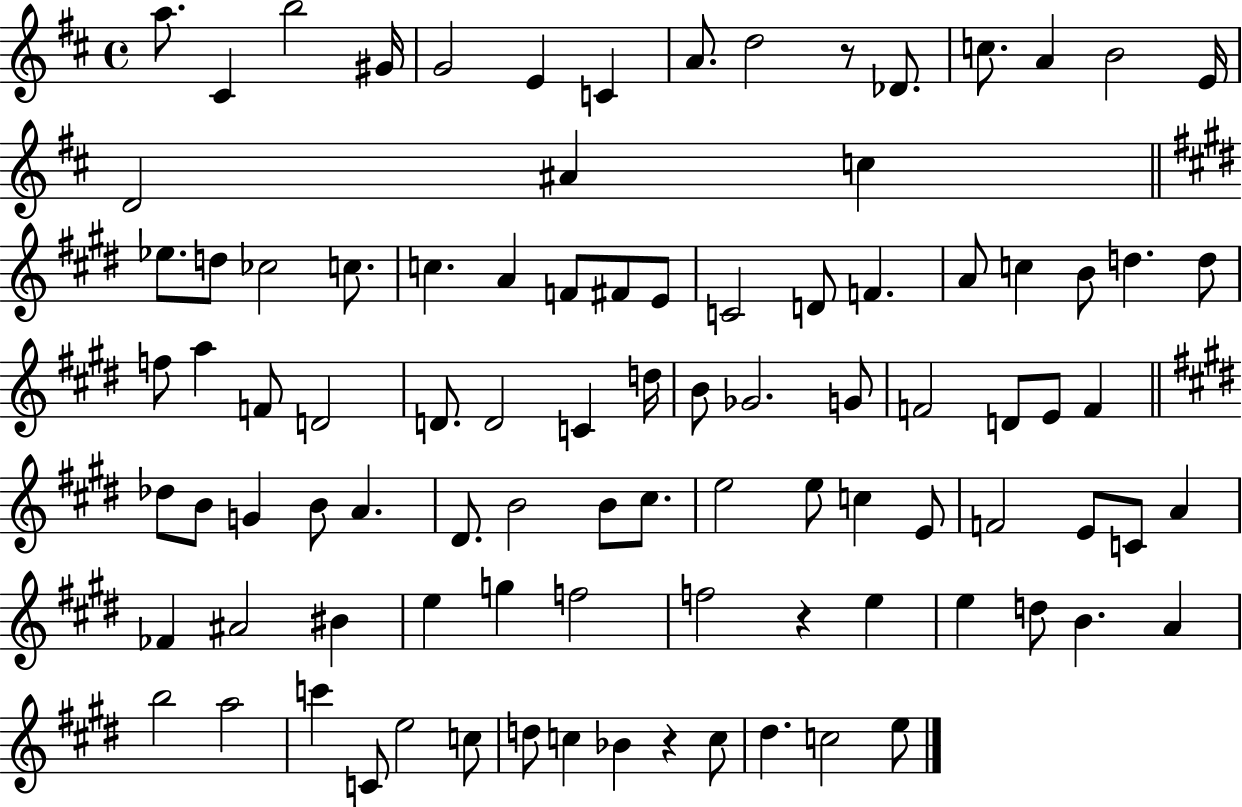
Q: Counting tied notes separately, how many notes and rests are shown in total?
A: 94